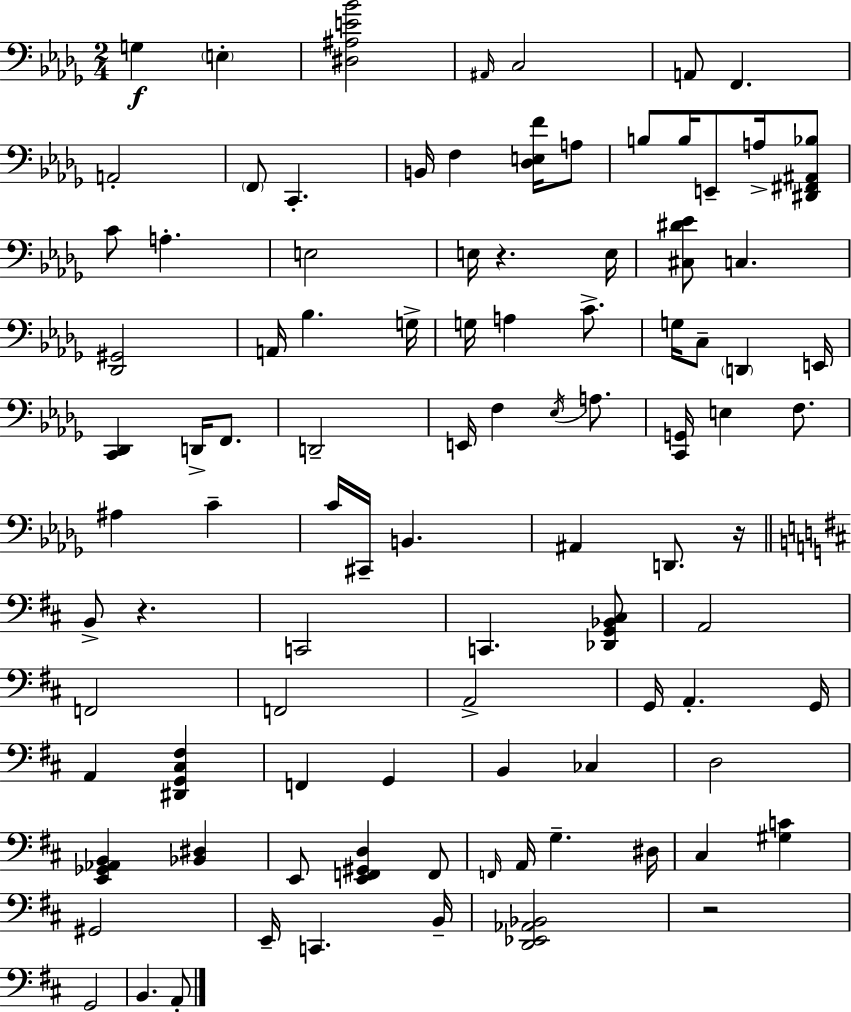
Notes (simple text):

G3/q E3/q [D#3,A#3,E4,Bb4]/h {A#2/s} C3/h A2/e F2/q. A2/h F2/e C2/q. B2/s F3/q [Db3,E3,F4]/s A3/e B3/e B3/s E2/e A3/s [D#2,F#2,A#2,Bb3]/e C4/e A3/q. E3/h E3/s R/q. E3/s [C#3,D#4,Eb4]/e C3/q. [Db2,G#2]/h A2/s Bb3/q. G3/s G3/s A3/q C4/e. G3/s C3/e D2/q E2/s [C2,Db2]/q D2/s F2/e. D2/h E2/s F3/q {Eb3/s} A3/e. [C2,G2]/s E3/q F3/e. A#3/q C4/q C4/s C#2/s B2/q. A#2/q D2/e. R/s B2/e R/q. C2/h C2/q. [Db2,G2,Bb2,C#3]/e A2/h F2/h F2/h A2/h G2/s A2/q. G2/s A2/q [D#2,G2,C#3,F#3]/q F2/q G2/q B2/q Cb3/q D3/h [E2,Gb2,Ab2,B2]/q [Bb2,D#3]/q E2/e [E2,F2,G#2,D3]/q F2/e {F2/s} A2/s G3/q. D#3/s C#3/q [G#3,C4]/q G#2/h E2/s C2/q. B2/s [D2,Eb2,Ab2,Bb2]/h R/h G2/h B2/q. A2/e